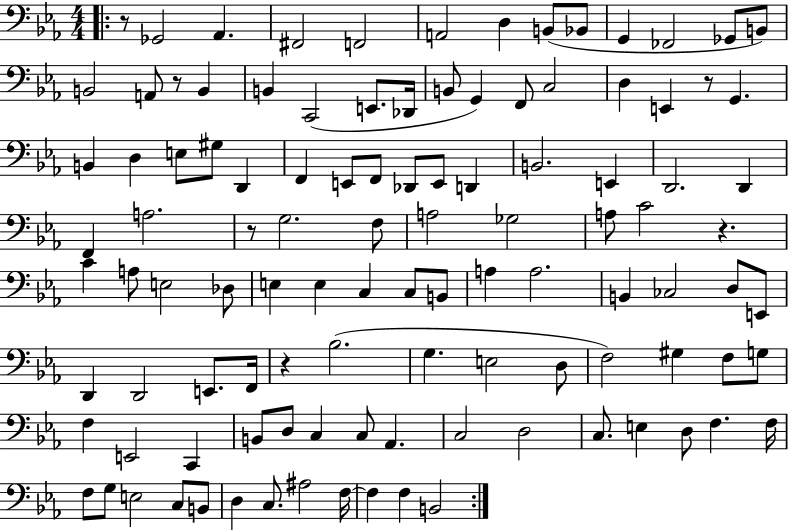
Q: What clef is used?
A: bass